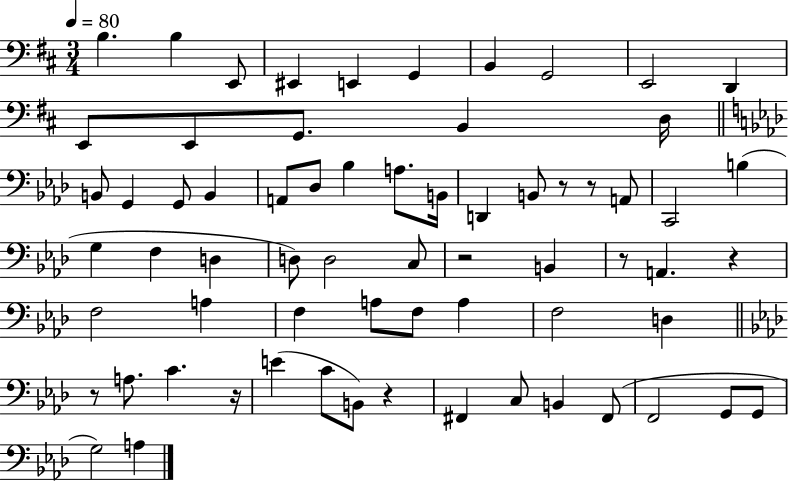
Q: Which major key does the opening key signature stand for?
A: D major